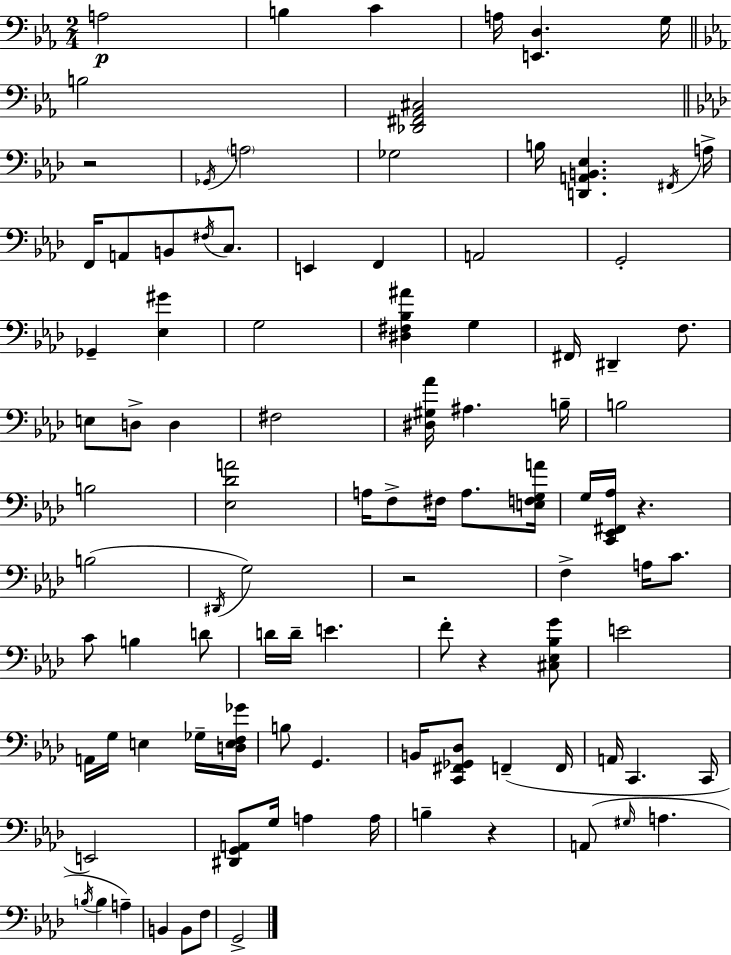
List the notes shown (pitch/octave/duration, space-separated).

A3/h B3/q C4/q A3/s [E2,D3]/q. G3/s B3/h [Db2,F#2,Ab2,C#3]/h R/h {Gb2/s} A3/h Gb3/h B3/s [D2,A2,B2,Eb3]/q. {F#2/s} A3/s F2/s A2/e B2/e {F#3/s} C3/e. E2/q F2/q A2/h G2/h Gb2/q [Eb3,G#4]/q G3/h [D#3,F#3,Bb3,A#4]/q G3/q F#2/s D#2/q F3/e. E3/e D3/e D3/q F#3/h [D#3,G#3,Ab4]/s A#3/q. B3/s B3/h B3/h [Eb3,Db4,A4]/h A3/s F3/e F#3/s A3/e. [E3,F3,G3,A4]/s G3/s [C2,Eb2,F#2,Ab3]/s R/q. B3/h {D#2/s} G3/h R/h F3/q A3/s C4/e. C4/e B3/q D4/e D4/s D4/s E4/q. F4/e R/q [C#3,Eb3,Bb3,G4]/e E4/h A2/s G3/s E3/q Gb3/s [D3,E3,F3,Gb4]/s B3/e G2/q. B2/s [C2,F#2,Gb2,Db3]/e F2/q F2/s A2/s C2/q. C2/s E2/h [D#2,G2,A2]/e G3/s A3/q A3/s B3/q R/q A2/e {G#3/s} A3/q. {B3/s} B3/q A3/q B2/q B2/e F3/e G2/h